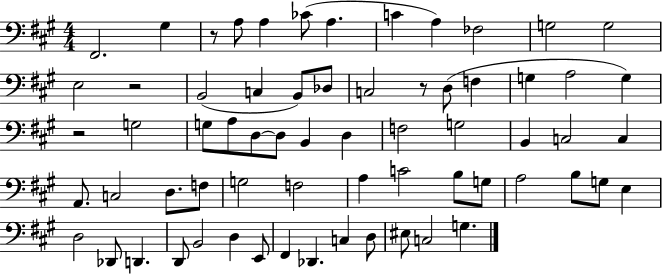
F#2/h. G#3/q R/e A3/e A3/q Cb4/e A3/q. C4/q A3/q Fb3/h G3/h G3/h E3/h R/h B2/h C3/q B2/e Db3/e C3/h R/e D3/e F3/q G3/q A3/h G3/q R/h G3/h G3/e A3/e D3/e D3/e B2/q D3/q F3/h G3/h B2/q C3/h C3/q A2/e. C3/h D3/e. F3/e G3/h F3/h A3/q C4/h B3/e G3/e A3/h B3/e G3/e E3/q D3/h Db2/e D2/q. D2/e B2/h D3/q E2/e F#2/q Db2/q. C3/q D3/e E#3/e C3/h G3/q.